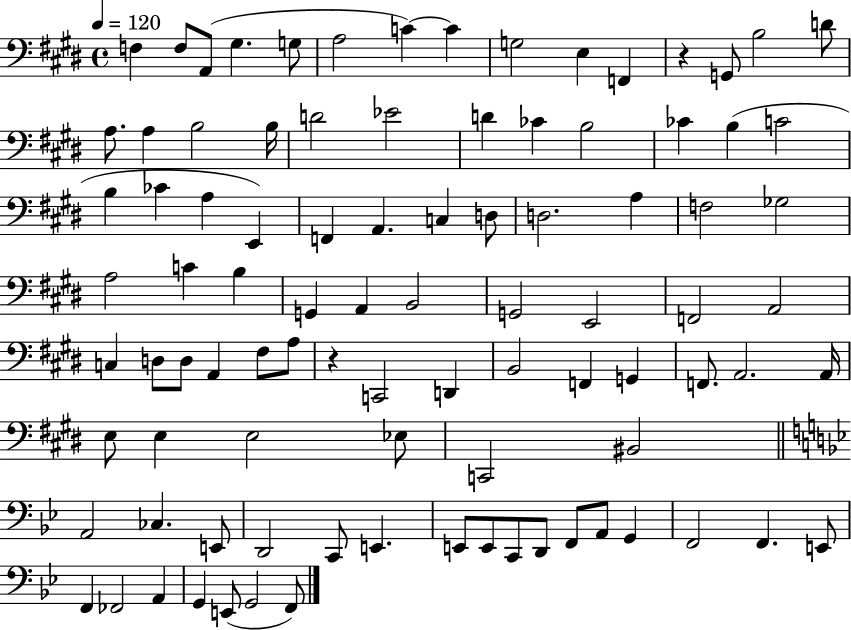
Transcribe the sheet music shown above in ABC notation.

X:1
T:
M:C
L:1/8
Q:1/4=120
K:E clef=bass
=F,2 =F, (A,, G,3 =G, | A,4 =C2-) =C2 | =G,4 E,2 =F,,2 | z2 =G,, B,4 =D |
A,3/2 A,2 B,4 B,/2 | =D4 _E4 | =D2 _C2 B,4 | _C2 (B,2 =C4 |
B,2 _C2 A,2 E,,2) | =F,,2 A,,3 =C,2 =D, | =D,6 A,2 | =F,4 _G,4 |
A,4 =C2 B,2 | =G,,2 A,,2 B,,4 | =G,,4 E,,4 | =F,,4 A,,4 |
=C,2 =D, =D, A,,2 F, A, | z2 =C,,4 =D,,2 | B,,4 =F,,2 =G,,2 | =F,,3/2 A,,6 A,,/2 |
E, E,2 E,4 _E, | =C,,4 ^B,,4 ||
K:Bb clef=bass
A,,4 _C,3 =E,, | D,,4 C,, =E,,3 | =E,, =E,, C,, D,, F,, A,, G,,2 | F,,4 F,,3 =E,, |
F,,2 _F,,4 A,,2 | G,,2 (=E,, G,,4 F,,) |]